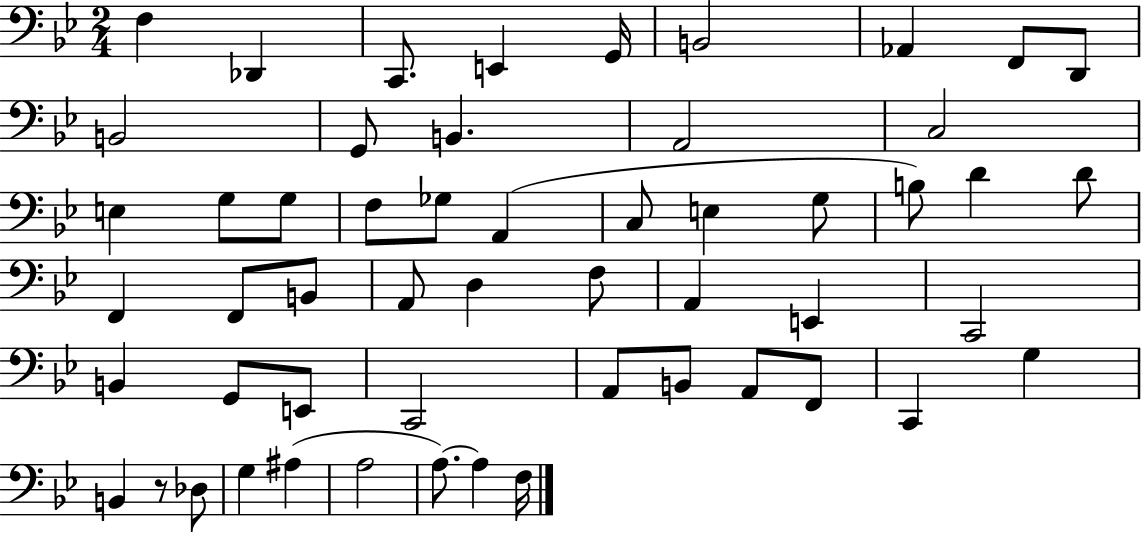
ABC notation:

X:1
T:
M:2/4
L:1/8
K:Bb clef=bass
F,2 _D,,2 | C,,3/2 =E,,2 G,,/2 | =B,,4 | _A,,2 F,, D,, |
=B,,4 | G,, =B,,3 | A,,4 | C,4 |
=E,2 G, G, | F, _G, (A,,2 | C, =E,2 G, | =B,) D2 D |
F,,2 F,, =B,, | A,, D,2 F, | A,,2 =E,,2 | C,,4 |
=B,,2 G,, =E,, | C,,4 | A,, =B,, A,, F,, | C,,2 G,2 |
=B,,2 z _D, | G,2 (^A,2 | A,4 | A,3/2-) A,2 F,/2 |]